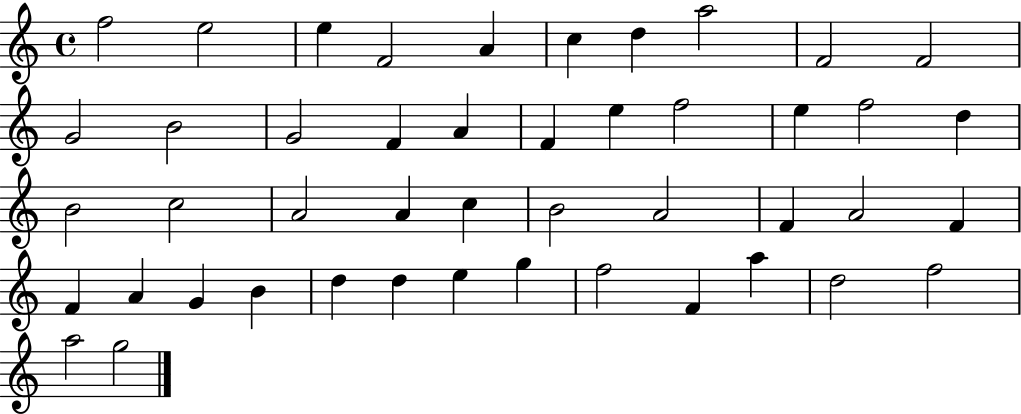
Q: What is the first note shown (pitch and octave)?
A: F5